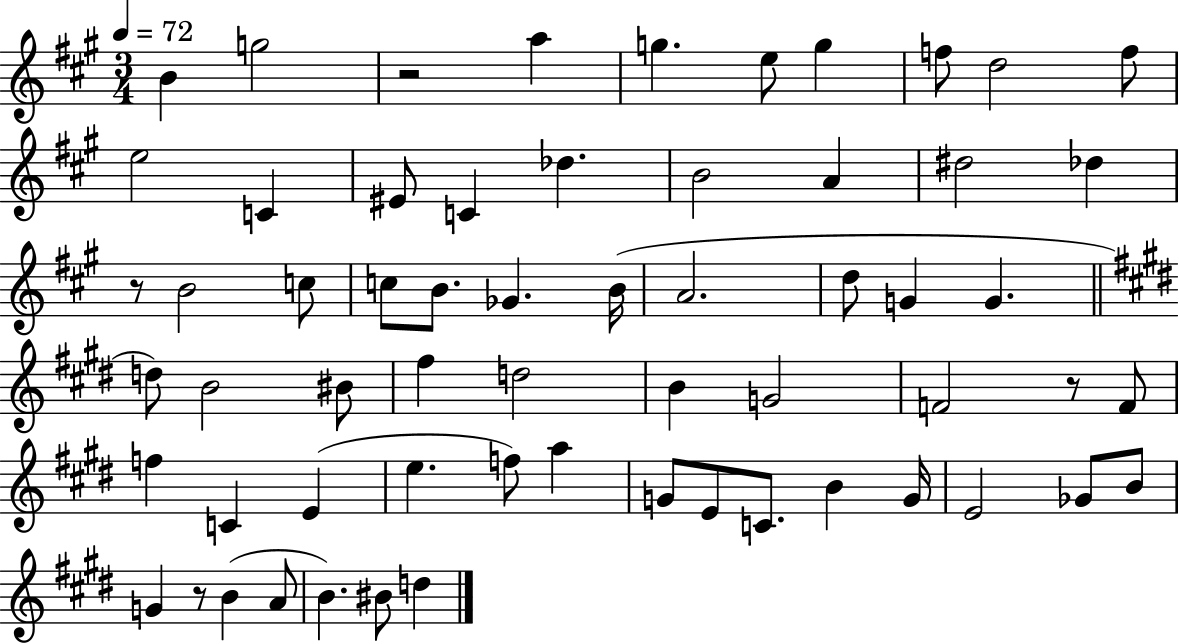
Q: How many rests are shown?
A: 4